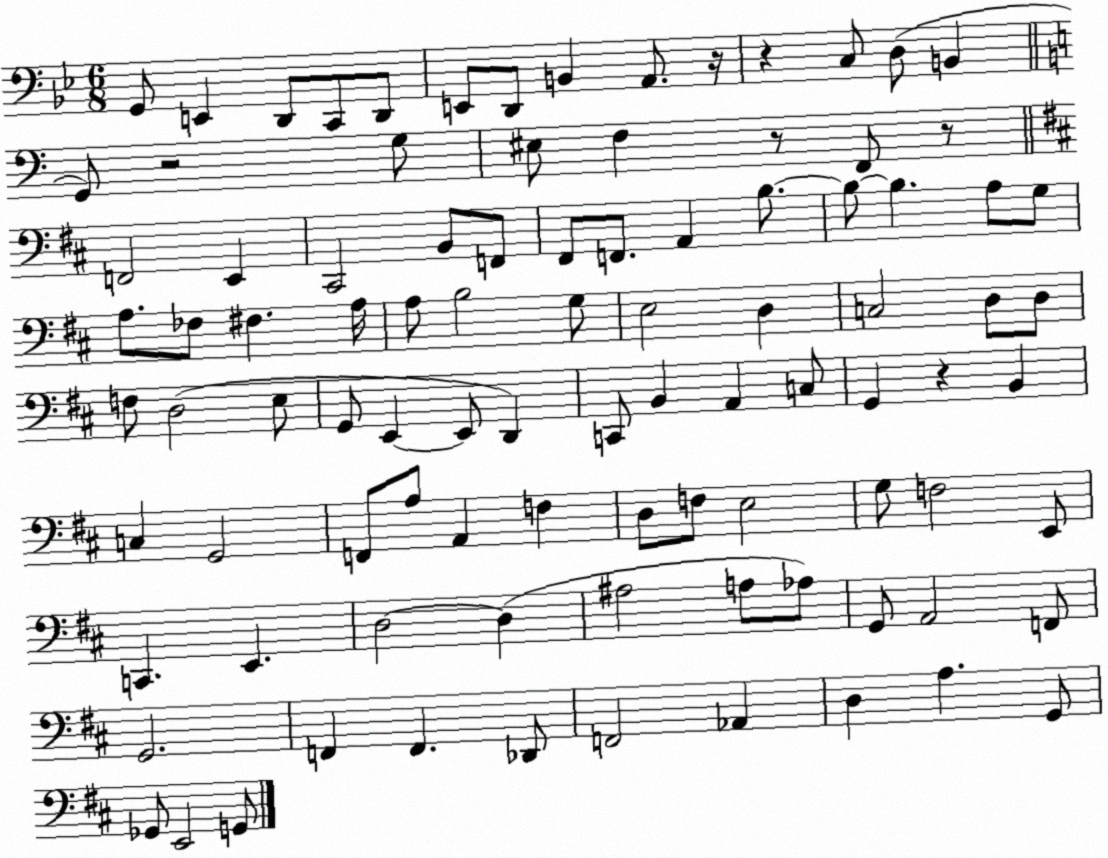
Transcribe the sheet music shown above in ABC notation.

X:1
T:
M:6/8
L:1/8
K:Bb clef=bass
G,, =E,,2 D,, C,, D,, | =E,, D,, =B,,2 A,,3/2 z/2 | z2 C, (D, =B,,2 ||
K:Am clef=bass
G,,) z4 G, | ^E, F,2 z F,, z ||
K:D clef=bass
=F,,4 E,,2 | C,,4 B,, =F,, | F,, =F,,3/2 A,,2 B,3/2- | B,- B,3 A, G, |
A,3/2 _F, ^F,3 A,/2 | A, B,4 G, | E,4 D,2 | =C,4 D, D, |
=F, (D,4 E, | G,, E,,2- E,, D,,2) | =C,, B,,2 A,,2 =C, | G,,2 z2 B,,2 |
=C,2 G,,4 | =F,, A, A,,2 =F,2 | D, =F, E,4 | G, =F,4 E,, |
=C,,3 E,,3 | D,4- (D,2 | ^A,4 =A, _A,) | G,, A,,4 =F,, |
G,,6 | =F,,2 =F,,3 _D,, | =F,,4 _A,,2 | D,2 A,3 G,, |
_G,, E,,4 =G,, |]